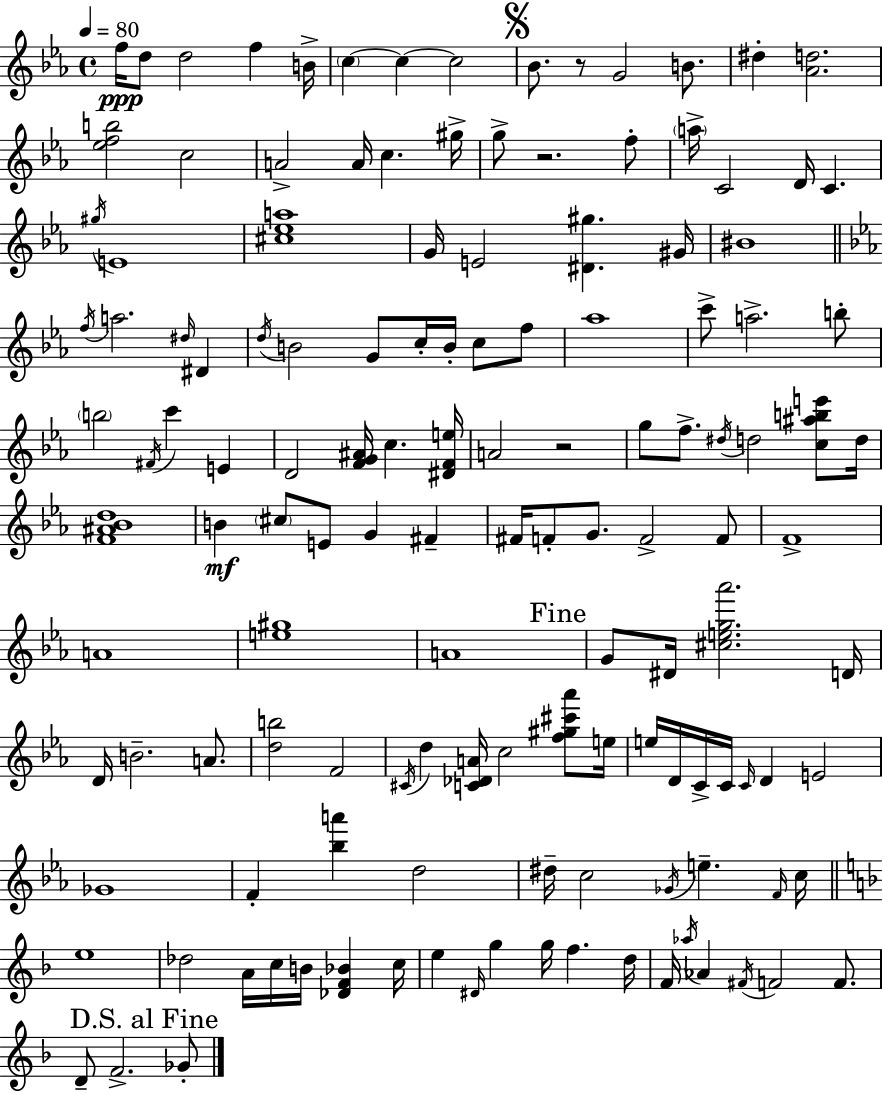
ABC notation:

X:1
T:
M:C
L:1/8
Q:1/4=80
K:Cm
!ppp!f/2 d d4 f2 !accent!=B/2 | c2- c2- c4 !segno!| B3/2 z G4 =B3/2 | .^d2 [A=d]6 |
[ef=b]4 c4 | !accent!=A4 =A/2 c3 !accent!^g/2 | !accent!g z6 .f | !accent!=a/2 C4 D/2 C3 |
{/^g/2} =E8 | [^ce=a]8 | G/2 =E4 [^D^g]3 ^G/2 | ^B8 ||
K:Eb
{/f/2} =a6 {^d/2} ^D2 | {/d/2} =B4 G .c/2 .=B/2 c f | a8 | !accent!c' !accent!=a6 .=b |
=b4 {/^F/2} c'2 =E2 | D4 [FG^A]/2 c3 [^DF=e]/2 | =A4 z4 | g !accent!f3/2 {/^d/2} =d4 [c^a=b=e'] =d/2 |
[F^ABd]8 | !mf!=B2 ^c =E G2 !tenuto!^F2 | ^F/2 .=F G3/2 !accent!=F4 =F | !accent!F8 |
=A8 | [=e^g]8 | =A8 "^Fine"| G ^D/2 [^c=ega']6 =D/2 |
D/2 !tenuto!=B6 =A3/2 | [d=b]4 F4 | {/^C/2} d2 [=C_D=A]/2 =c4 [f^g^c'_a'] =e/2 | =e/2 D/2 !accent!C/2 C/2 {C/2} D2 =E4 |
_G8 | .F2 [b=a']2 d4 | !tenuto!^d/2 c4 {/_G/2} !tenuto!=e3 {F/2} c/2 ||
K:F
e8 | _d4 A/2 c/2 =B/2 [_DF_B]2 c/2 | e2 {^D/2} g2 g/2 f3 =d/2 | F/2 {/_a/2} _A2 {/^F/2} =F4 =F3/2 |
!tenuto!D !accent!F6 ._G "^D.S. al Fine"|]